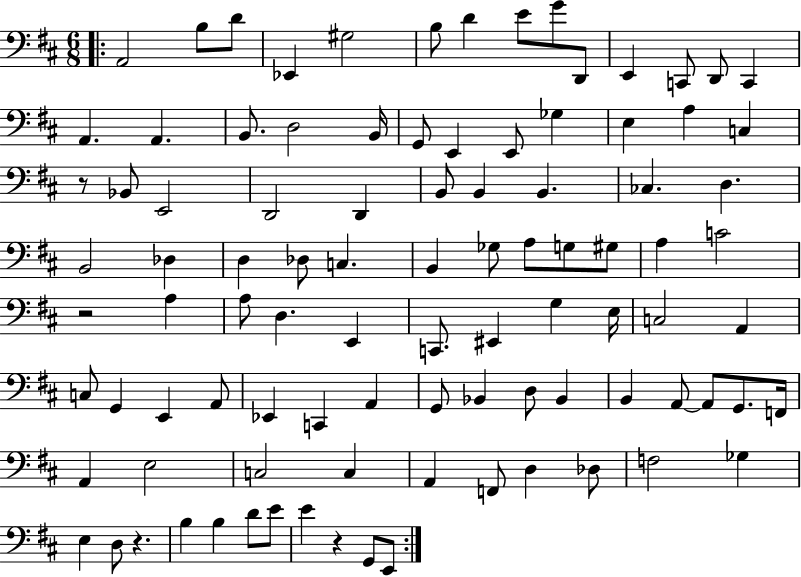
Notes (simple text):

A2/h B3/e D4/e Eb2/q G#3/h B3/e D4/q E4/e G4/e D2/e E2/q C2/e D2/e C2/q A2/q. A2/q. B2/e. D3/h B2/s G2/e E2/q E2/e Gb3/q E3/q A3/q C3/q R/e Bb2/e E2/h D2/h D2/q B2/e B2/q B2/q. Cb3/q. D3/q. B2/h Db3/q D3/q Db3/e C3/q. B2/q Gb3/e A3/e G3/e G#3/e A3/q C4/h R/h A3/q A3/e D3/q. E2/q C2/e. E#2/q G3/q E3/s C3/h A2/q C3/e G2/q E2/q A2/e Eb2/q C2/q A2/q G2/e Bb2/q D3/e Bb2/q B2/q A2/e A2/e G2/e. F2/s A2/q E3/h C3/h C3/q A2/q F2/e D3/q Db3/e F3/h Gb3/q E3/q D3/e R/q. B3/q B3/q D4/e E4/e E4/q R/q G2/e E2/e